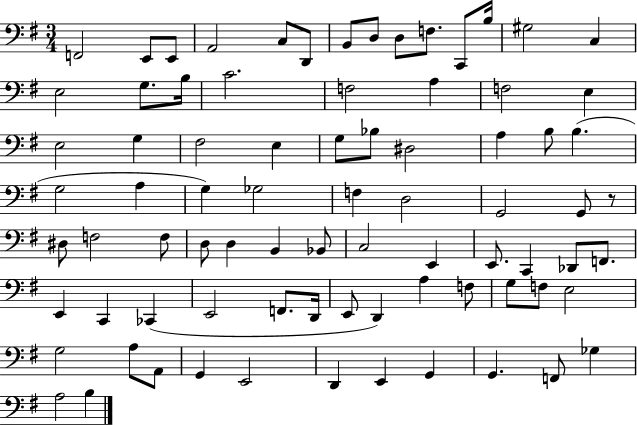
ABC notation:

X:1
T:
M:3/4
L:1/8
K:G clef=bass
=F,,4 E,, E,, | A,,4 C, D,, | B,, D, D, =F,3/2 C,, B,/2 | ^G,4 C,2 |
E,4 G,3/2 B,/2 | C6 | =F,4 A,2 | =F,4 E,2 |
E,4 G,2 | F,4 E,2 | G, _B, ^D,4 | A,2 B, (B,3 |
G,4 A,2 | G,2) _G,4 | =F,2 D,4 | G,,4 G,, z |
^D, =F,4 =F, | D, D,2 B,,2 _B,, | C,4 E,,2 | E,,3/2 C,,2 _D,, =F,,3/2 |
E,,2 C,,2 (_C,,2 | E,,4 =F,,3/2 D,,/2 | E,, D,,2) A,2 =F, | G, =F, E,4 |
G,4 A, A,, | G,,2 E,,4 | D,,2 E,,2 G,,2 | G,,3 =F,, _G,2 |
A,4 B,2 |]